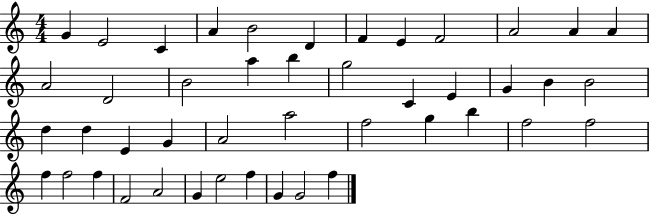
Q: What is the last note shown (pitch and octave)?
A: F5